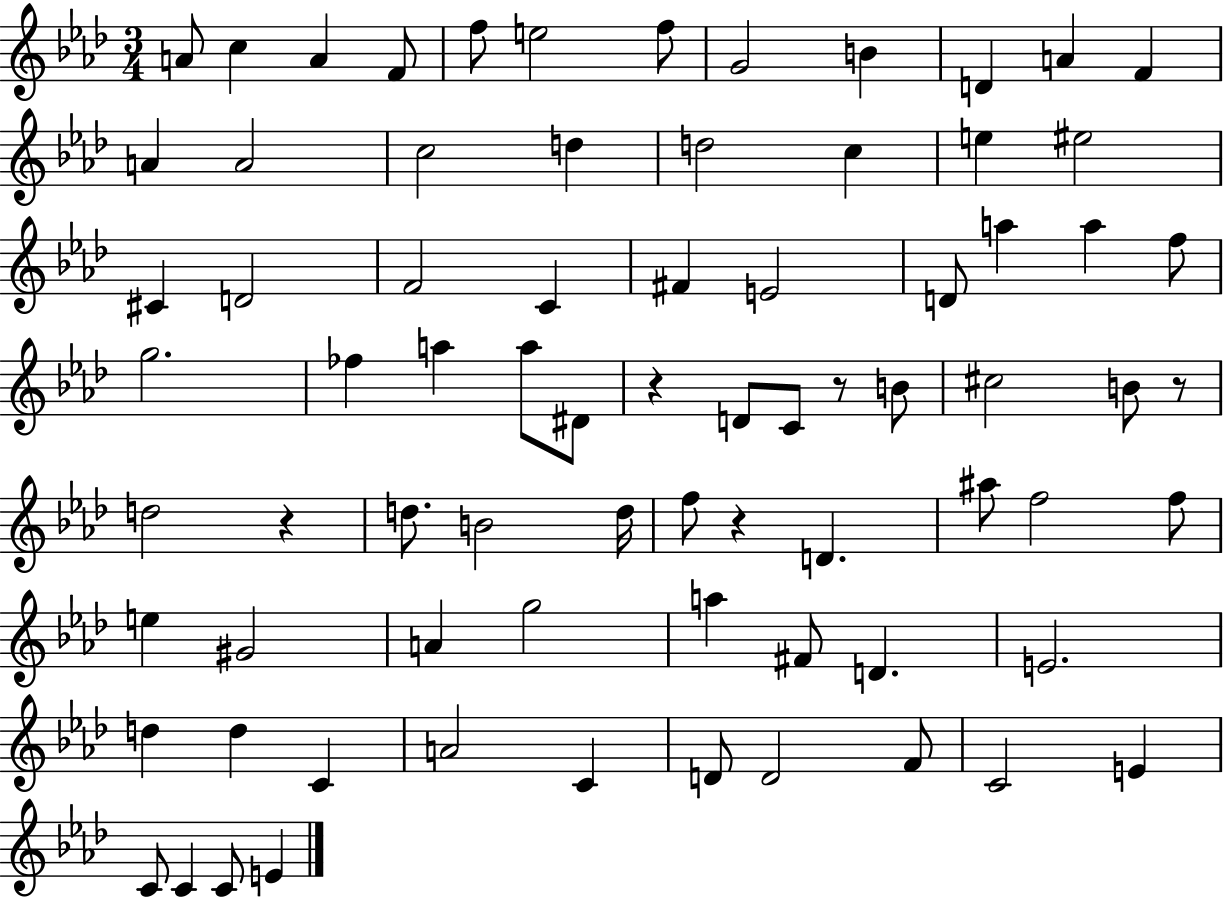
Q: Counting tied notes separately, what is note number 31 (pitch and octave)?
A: G5